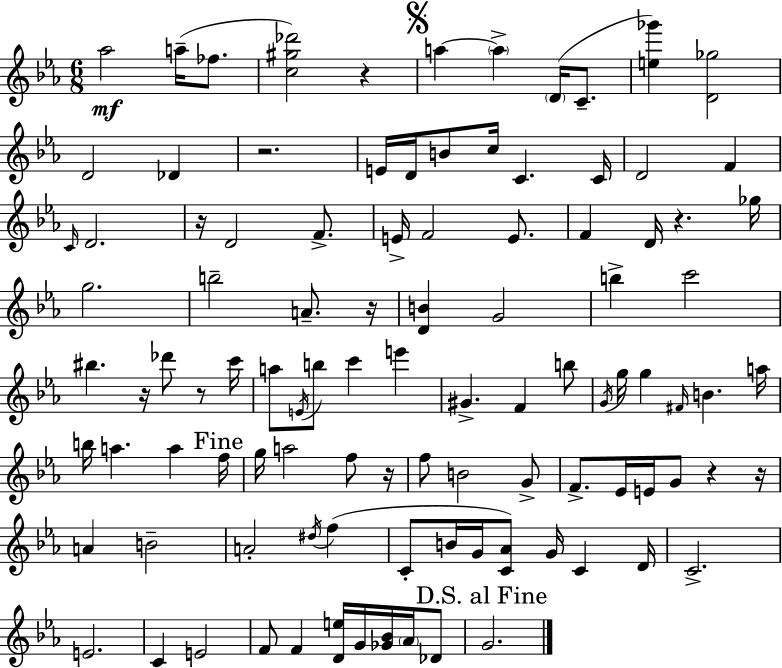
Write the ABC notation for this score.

X:1
T:
M:6/8
L:1/8
K:Eb
!mf!a4 (!tenuto!=a/2 _f3/2 | [c^g_d']4) z2 !segno!| =a2- !accent!=a2 (D/2 !tenuto!C3/2 | [=e_g']2) [D_g]4 |
D4 _D2 | z6 | =E/2 D/2 =B c/2 C3 C/2 | D4 F2 |
{C/2} D6 | z/2 D4 !accent!F3/2 | !accent!=E/2 F4 =E3/2 | F2 D/2 z3 _g/2 |
g6 | !tenuto!=b4 !tenuto!=A3/2 z/2 | [D=B]2 G4 | !accent!=b2 c'4 |
^b3 z/2 _d' z c'/2 | =a {/=E/2} =b c'2 =e'2 | !accent!^G3 F2 =b | {/G/2} g/2 g2 {^F/2} =B3 =a/2 |
=b/2 =a3 =a2 f/2 "^Fine"| g/2 =a4 f z/2 | f =B4 !accent!G | !accent!F3/2 E/2 =E/2 G z2 z/2 |
=A2 !tenuto!=B4 | .=A4 {/^d/2} (f2 | .C =B/2 G/2 [CA]) G/2 C2 D/2 | !accent!C6 |
=E6 | C2 =E4 | F F2 [D=e]/2 G/2 [_GB]/2 A/2 _D | G6 "^D.S. al Fine"|]